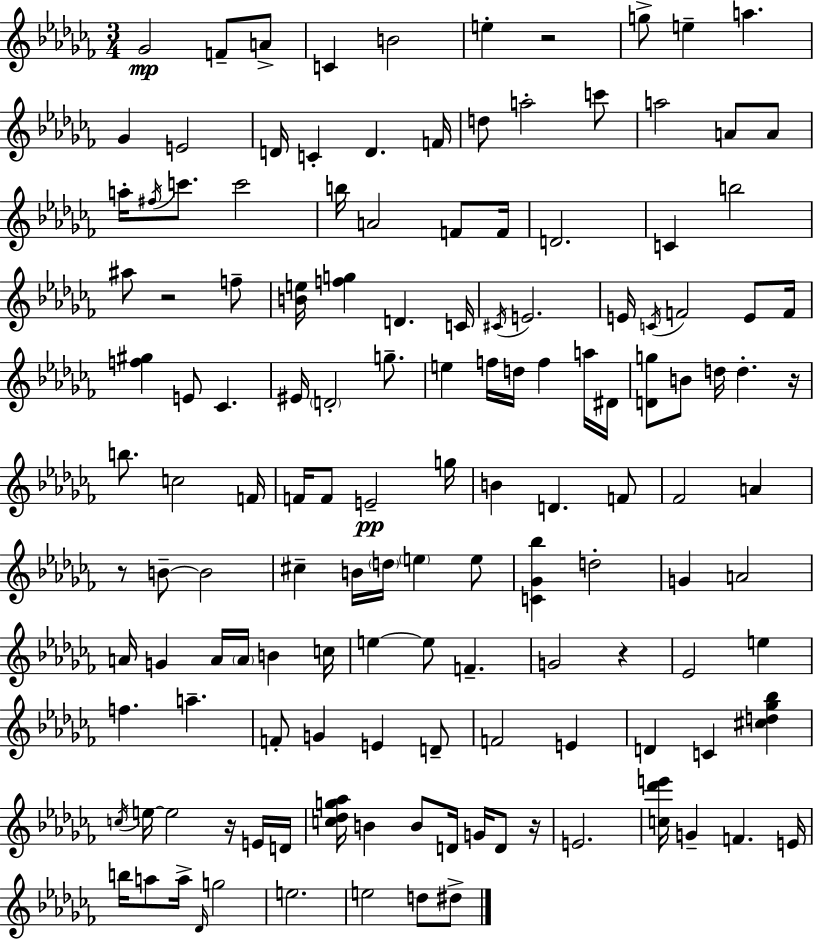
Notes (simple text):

Gb4/h F4/e A4/e C4/q B4/h E5/q R/h G5/e E5/q A5/q. Gb4/q E4/h D4/s C4/q D4/q. F4/s D5/e A5/h C6/e A5/h A4/e A4/e A5/s {F#5/s} C6/e. C6/h B5/s A4/h F4/e F4/s D4/h. C4/q B5/h A#5/e R/h F5/e [B4,E5]/s [F5,G5]/q D4/q. C4/s {C#4/s} E4/h. E4/s {C4/s} F4/h E4/e F4/s [F5,G#5]/q E4/e Cb4/q. E#4/s D4/h G5/e. E5/q F5/s D5/s F5/q A5/s D#4/s [D4,G5]/e B4/e D5/s D5/q. R/s B5/e. C5/h F4/s F4/s F4/e E4/h G5/s B4/q D4/q. F4/e Fb4/h A4/q R/e B4/e B4/h C#5/q B4/s D5/s E5/q E5/e [C4,Gb4,Bb5]/q D5/h G4/q A4/h A4/s G4/q A4/s A4/s B4/q C5/s E5/q E5/e F4/q. G4/h R/q Eb4/h E5/q F5/q. A5/q. F4/e G4/q E4/q D4/e F4/h E4/q D4/q C4/q [C#5,D5,Gb5,Bb5]/q {C5/s} E5/s E5/h R/s E4/s D4/s [C5,Db5,G5,Ab5]/s B4/q B4/e D4/s G4/s D4/e R/s E4/h. [C5,Db6,E6]/s G4/q F4/q. E4/s B5/s A5/e A5/s {Db4/s} G5/h E5/h. E5/h D5/e D#5/e